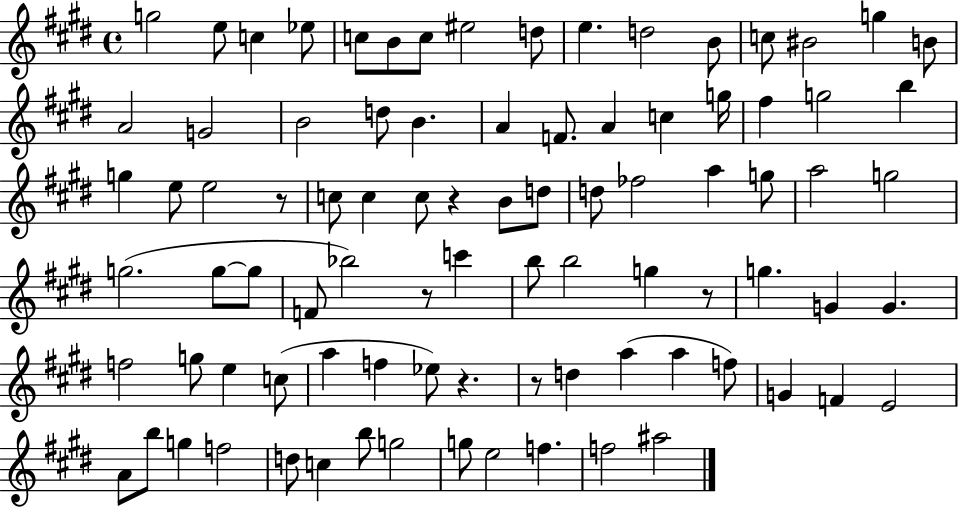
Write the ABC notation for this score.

X:1
T:
M:C
L:1/8
K:E
=g4 e =c2 _e | =c B =c ^e4 =d | e3 =d4 B | =c ^B4 =g2 =B |
A4 =G4 | B4 =d B3 | A2 =F3/2 A2 =c2 =g/2 | f2 =g4 b2 |
=g2 e e4 z | =c =c2 =c z2 B =d | =d _f4 a2 =g | a4 =g4 |
(=g6 =g- =g | =F _b4) z =c'2 | b b4 =g2 z | =g3 =G2 =G3 |
=f4 =g e2 (=c | a2 =f2 _e) z3 | z =d2 (a2 a2 =f) | =G2 =F2 E4 |
A b =g2 =f4 | =d =c2 b =g4 | =g e4 =f3 | =f4 ^a4 |]